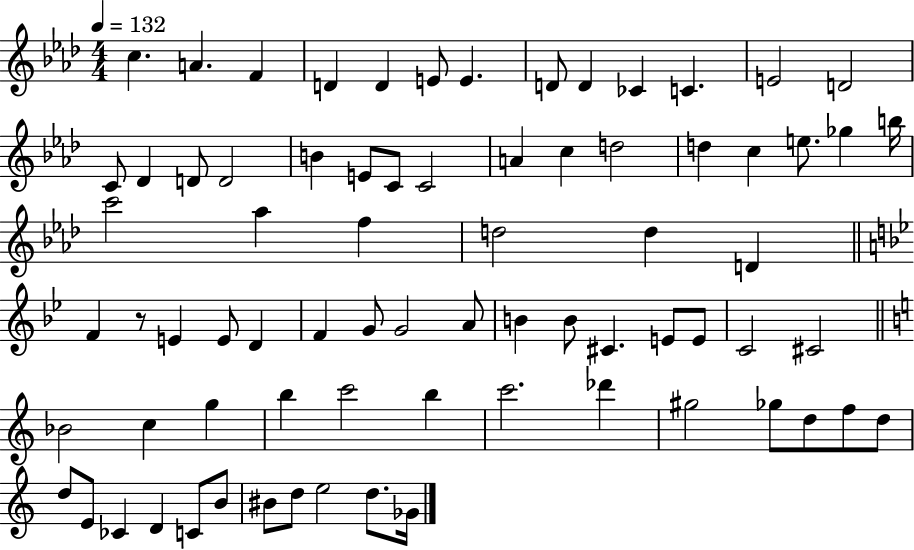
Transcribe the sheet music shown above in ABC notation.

X:1
T:
M:4/4
L:1/8
Q:1/4=132
K:Ab
c3 =A3 F2 | =D2 =D2 =E =E3 | =D =D2 _C2 =C3 | =E4 =D4 |
C D2 =D =D4 | =B2 =E C C4 | =A2 c2 =d4 | =d2 c2 =e3/2 _g2 =b/2 |
c'4 a2 f2 | =d4 =d2 =D2 ||
K:Bb
F2 z =E2 =E D2 | F2 G G4 A | =B2 =B ^C3 =E =E | C4 ^C4 ||
K:C
_B4 c2 g2 | b2 c'4 b2 | c'6 _d'2 | ^g4 _g d f d |
d E _C2 D2 =C B | ^B d e4 d3/2 _G/2 |]